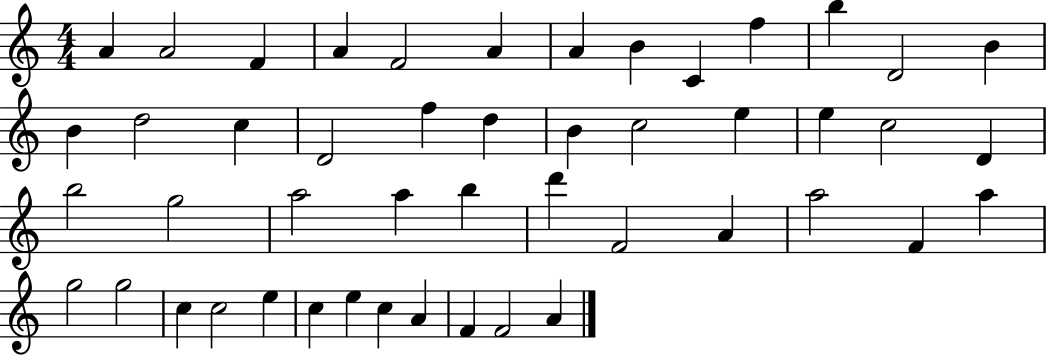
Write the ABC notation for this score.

X:1
T:
M:4/4
L:1/8
K:C
A2 A4 F2 | A2 F4 A2 | A2 B2 C2 f2 | b2 D4 B2 |
B2 d4 c2 | D4 f2 d2 | B2 c4 e2 | e2 c4 D2 |
b4 g4 | a4 a2 b2 | d'2 F4 A2 | a4 F2 a2 |
g4 g4 | c2 c4 e2 | c2 e2 c2 A2 | F2 F4 A2 |]